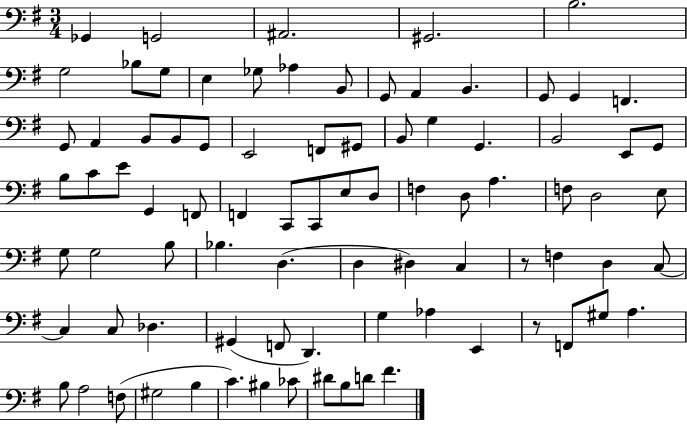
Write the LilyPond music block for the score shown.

{
  \clef bass
  \numericTimeSignature
  \time 3/4
  \key g \major
  ges,4 g,2 | ais,2. | gis,2. | b2. | \break g2 bes8 g8 | e4 ges8 aes4 b,8 | g,8 a,4 b,4. | g,8 g,4 f,4. | \break g,8 a,4 b,8 b,8 g,8 | e,2 f,8 gis,8 | b,8 g4 g,4. | b,2 e,8 g,8 | \break b8 c'8 e'8 g,4 f,8 | f,4 c,8 c,8 e8 d8 | f4 d8 a4. | f8 d2 e8 | \break g8 g2 b8 | bes4. d4.( | d4 dis4) c4 | r8 f4 d4 c8~ | \break c4 c8 des4. | gis,4( f,8 d,4.) | g4 aes4 e,4 | r8 f,8 gis8 a4. | \break b8 a2 f8( | gis2 b4 | c'4.) bis4 ces'8 | dis'8 b8 d'8 fis'4. | \break \bar "|."
}